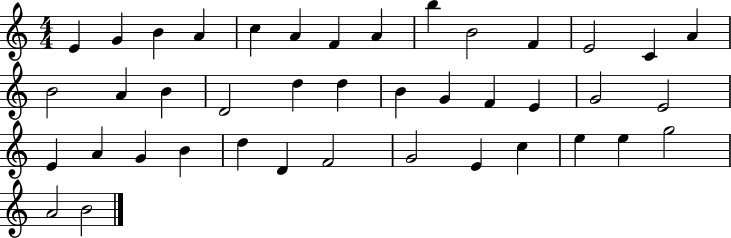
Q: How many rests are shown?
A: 0